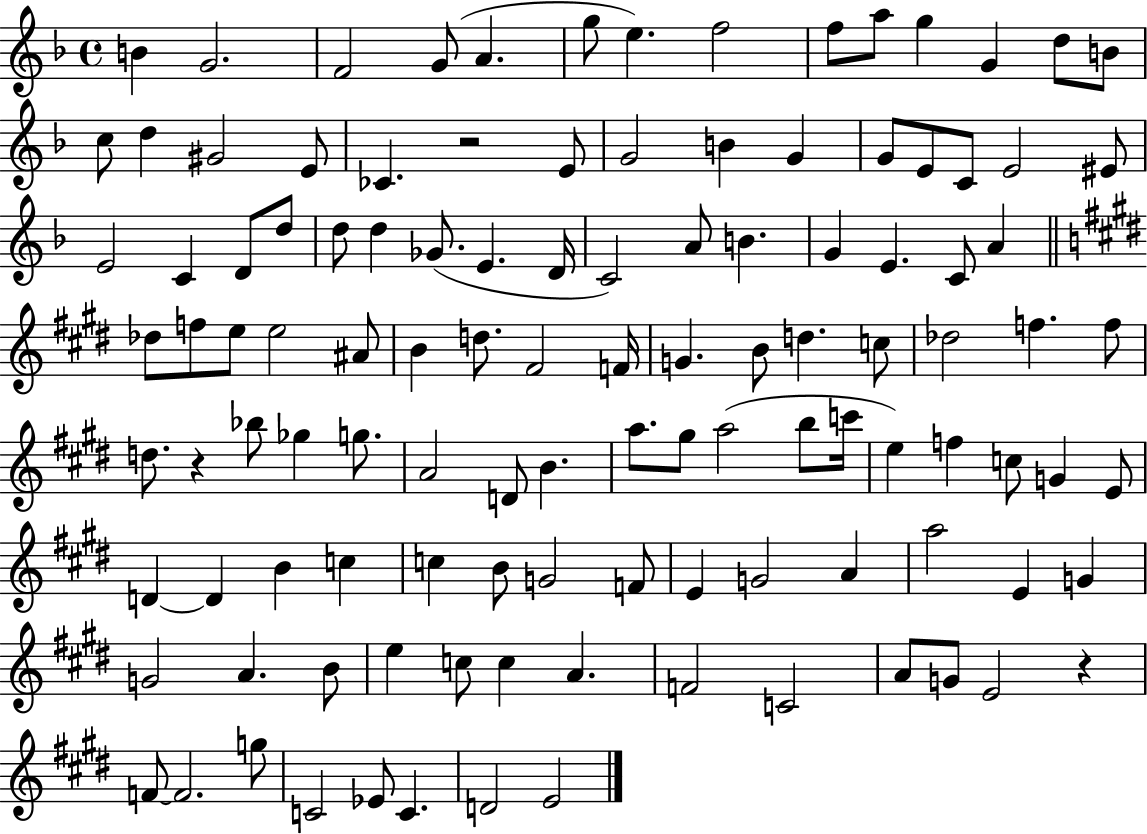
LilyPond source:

{
  \clef treble
  \time 4/4
  \defaultTimeSignature
  \key f \major
  b'4 g'2. | f'2 g'8( a'4. | g''8 e''4.) f''2 | f''8 a''8 g''4 g'4 d''8 b'8 | \break c''8 d''4 gis'2 e'8 | ces'4. r2 e'8 | g'2 b'4 g'4 | g'8 e'8 c'8 e'2 eis'8 | \break e'2 c'4 d'8 d''8 | d''8 d''4 ges'8.( e'4. d'16 | c'2) a'8 b'4. | g'4 e'4. c'8 a'4 | \break \bar "||" \break \key e \major des''8 f''8 e''8 e''2 ais'8 | b'4 d''8. fis'2 f'16 | g'4. b'8 d''4. c''8 | des''2 f''4. f''8 | \break d''8. r4 bes''8 ges''4 g''8. | a'2 d'8 b'4. | a''8. gis''8 a''2( b''8 c'''16 | e''4) f''4 c''8 g'4 e'8 | \break d'4~ d'4 b'4 c''4 | c''4 b'8 g'2 f'8 | e'4 g'2 a'4 | a''2 e'4 g'4 | \break g'2 a'4. b'8 | e''4 c''8 c''4 a'4. | f'2 c'2 | a'8 g'8 e'2 r4 | \break f'8~ f'2. g''8 | c'2 ees'8 c'4. | d'2 e'2 | \bar "|."
}